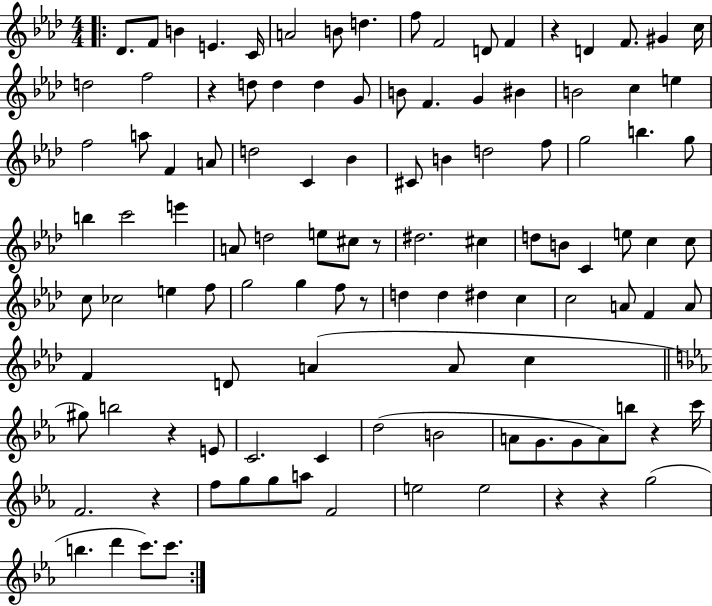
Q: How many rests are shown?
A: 9